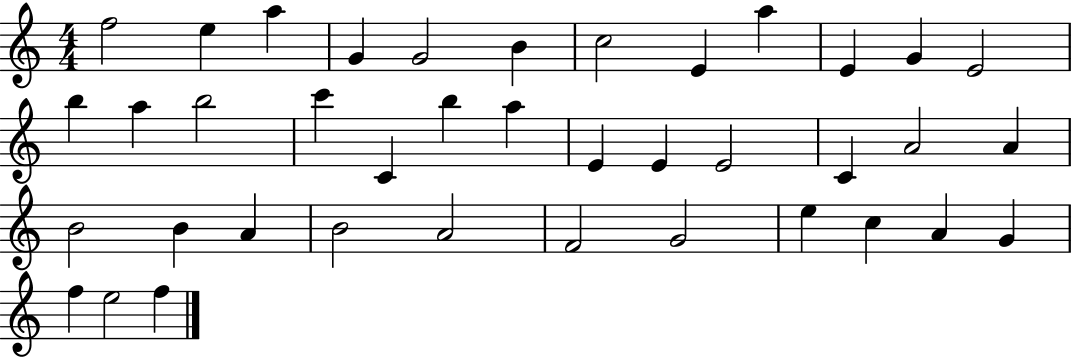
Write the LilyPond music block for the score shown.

{
  \clef treble
  \numericTimeSignature
  \time 4/4
  \key c \major
  f''2 e''4 a''4 | g'4 g'2 b'4 | c''2 e'4 a''4 | e'4 g'4 e'2 | \break b''4 a''4 b''2 | c'''4 c'4 b''4 a''4 | e'4 e'4 e'2 | c'4 a'2 a'4 | \break b'2 b'4 a'4 | b'2 a'2 | f'2 g'2 | e''4 c''4 a'4 g'4 | \break f''4 e''2 f''4 | \bar "|."
}